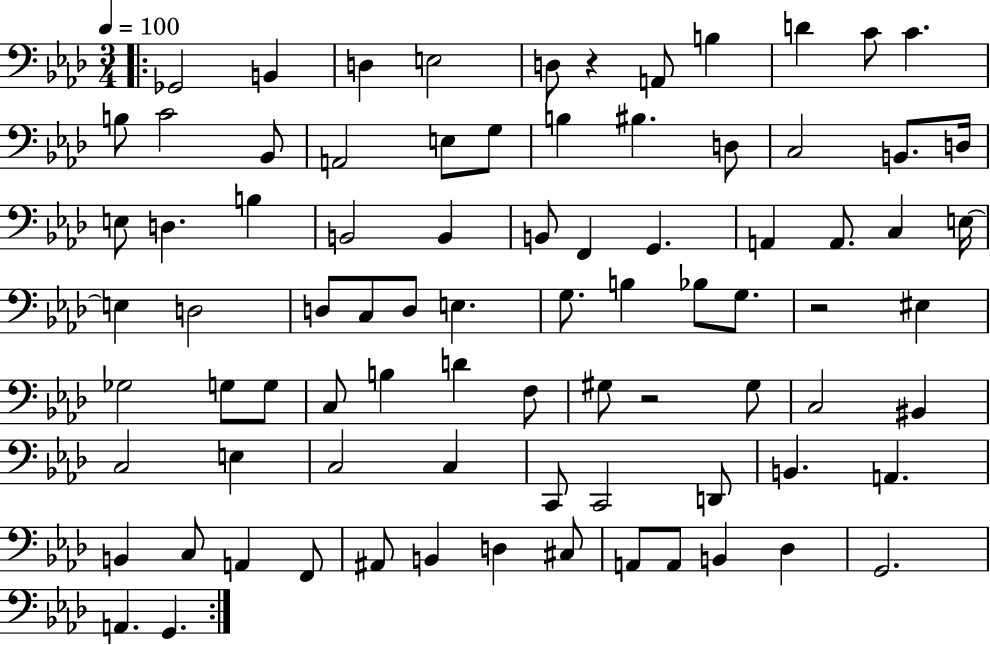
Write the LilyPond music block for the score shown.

{
  \clef bass
  \numericTimeSignature
  \time 3/4
  \key aes \major
  \tempo 4 = 100
  \repeat volta 2 { \bar ".|:" ges,2 b,4 | d4 e2 | d8 r4 a,8 b4 | d'4 c'8 c'4. | \break b8 c'2 bes,8 | a,2 e8 g8 | b4 bis4. d8 | c2 b,8. d16 | \break e8 d4. b4 | b,2 b,4 | b,8 f,4 g,4. | a,4 a,8. c4 e16~ | \break e4 d2 | d8 c8 d8 e4. | g8. b4 bes8 g8. | r2 eis4 | \break ges2 g8 g8 | c8 b4 d'4 f8 | gis8 r2 gis8 | c2 bis,4 | \break c2 e4 | c2 c4 | c,8 c,2 d,8 | b,4. a,4. | \break b,4 c8 a,4 f,8 | ais,8 b,4 d4 cis8 | a,8 a,8 b,4 des4 | g,2. | \break a,4. g,4. | }
}